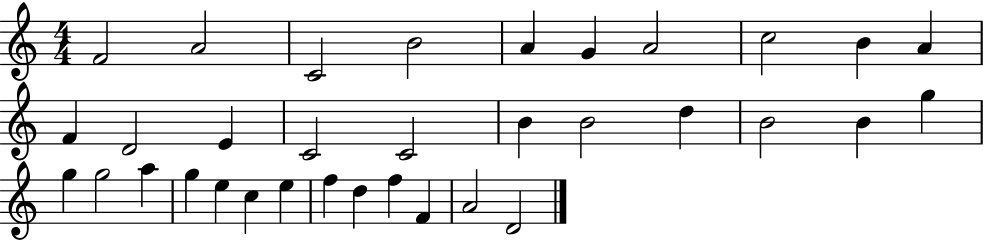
X:1
T:
M:4/4
L:1/8
K:C
F4 A4 | C4 B4 | A2 G2 A4 | c4 B2 A2 |
F2 D4 E2 | C4 C4 | B2 B4 d2 | B4 B2 g2 |
g2 g4 a2 | g2 e2 c2 e2 | f2 d2 f2 F2 | A4 D4 |]